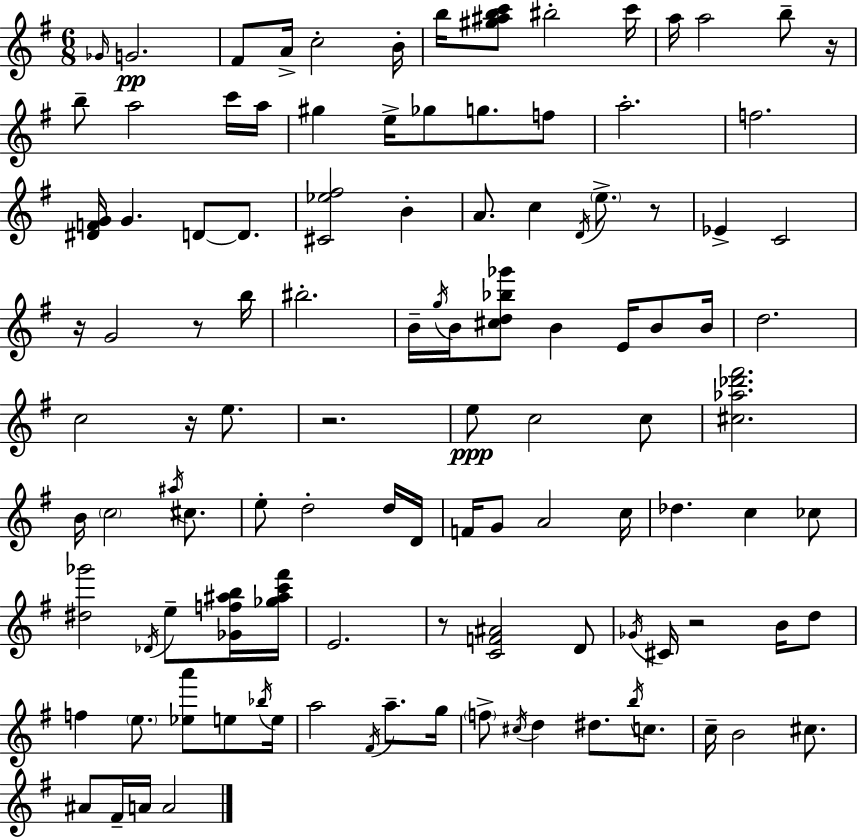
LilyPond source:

{
  \clef treble
  \numericTimeSignature
  \time 6/8
  \key e \minor
  \grace { ges'16 }\pp g'2. | fis'8 a'16-> c''2-. b'16-. | b''16 <gis'' ais'' b'' c'''>8 bis''2-. c'''16 | a''16 a''2 b''8-- r16 | \break b''8-- a''2 c'''16 a''16 | gis''4 e''16-> ges''8 g''8. f''8 | a''2.-. | f''2. | \break <dis' f' g'>16 g'4. d'8~ d'8. | <cis' ees'' fis''>2 b'4-. | a'8. c''4 \acciaccatura { d'16 } \parenthesize e''8.-> r8 | ees'4-> c'2 | \break r16 g'2 r8 b''16 | bis''2.-. | b'16-- \acciaccatura { g''16 } b'16 <cis'' d'' bes'' ges'''>8 b'4 e'16 b'8 b'16 | d''2. | \break c''2 r16 e''8. | r2. | e''8\ppp c''2 c''8 | <cis'' aes'' des''' fis'''>2. | \break b'16 \parenthesize c''2 \acciaccatura { ais''16 } cis''8. | e''8-. d''2-. d''16 d'16 | f'16 g'8 a'2 c''16 | des''4. c''4 ces''8 | \break <dis'' ges'''>2 \acciaccatura { des'16 } e''8-- <ges' f'' ais'' b''>16 <ges'' ais'' c''' fis'''>16 | e'2. | r8 <c' f' ais'>2 d'8 | \acciaccatura { ges'16 } cis'16 r2 b'16 d''8 | \break f''4 \parenthesize e''8. <ees'' a'''>8 e''8 \acciaccatura { bes''16 } e''16 | a''2 \acciaccatura { fis'16 } a''8.-- g''16 | \parenthesize f''8-> \acciaccatura { cis''16 } d''4 dis''8. \acciaccatura { b''16 } c''8. | c''16-- b'2 cis''8. | \break ais'8 fis'16-- a'16 a'2 | \bar "|."
}